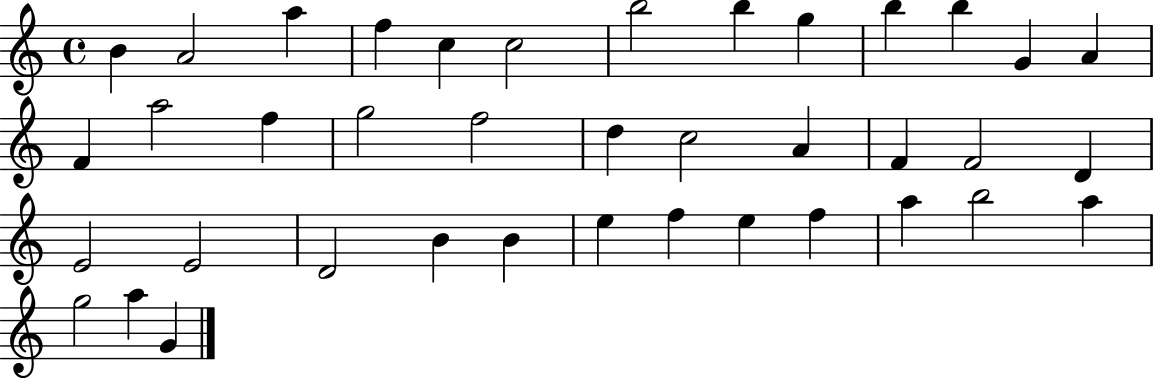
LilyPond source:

{
  \clef treble
  \time 4/4
  \defaultTimeSignature
  \key c \major
  b'4 a'2 a''4 | f''4 c''4 c''2 | b''2 b''4 g''4 | b''4 b''4 g'4 a'4 | \break f'4 a''2 f''4 | g''2 f''2 | d''4 c''2 a'4 | f'4 f'2 d'4 | \break e'2 e'2 | d'2 b'4 b'4 | e''4 f''4 e''4 f''4 | a''4 b''2 a''4 | \break g''2 a''4 g'4 | \bar "|."
}